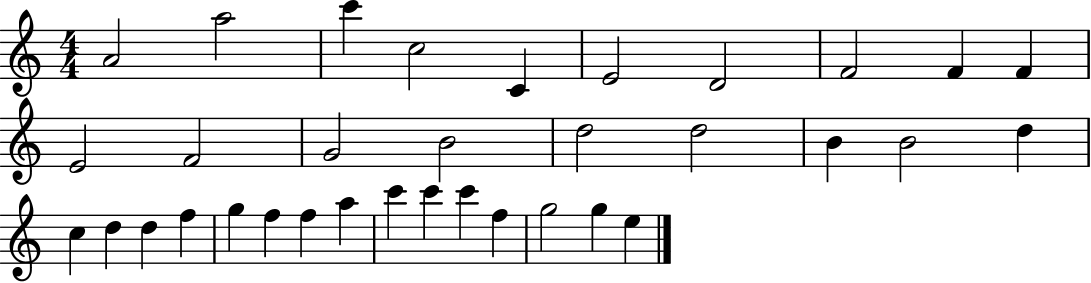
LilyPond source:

{
  \clef treble
  \numericTimeSignature
  \time 4/4
  \key c \major
  a'2 a''2 | c'''4 c''2 c'4 | e'2 d'2 | f'2 f'4 f'4 | \break e'2 f'2 | g'2 b'2 | d''2 d''2 | b'4 b'2 d''4 | \break c''4 d''4 d''4 f''4 | g''4 f''4 f''4 a''4 | c'''4 c'''4 c'''4 f''4 | g''2 g''4 e''4 | \break \bar "|."
}